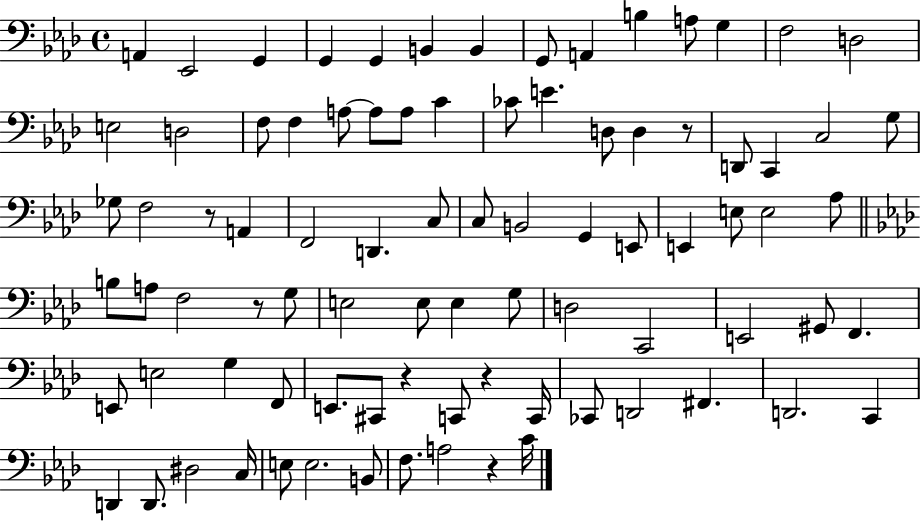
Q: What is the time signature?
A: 4/4